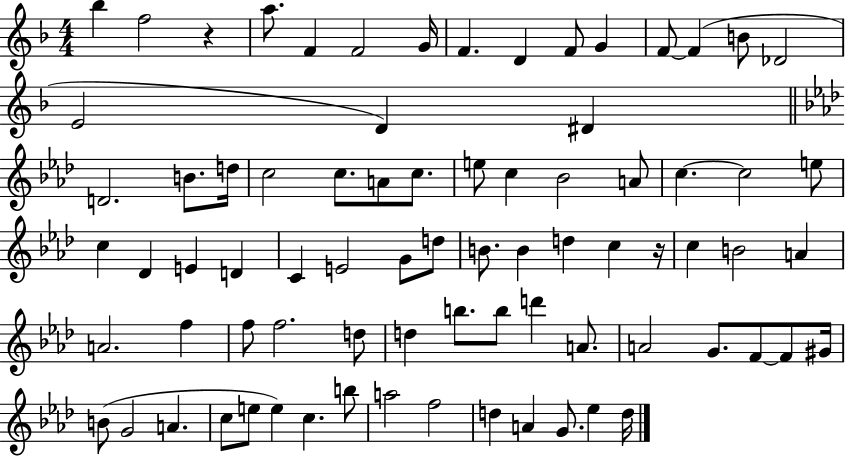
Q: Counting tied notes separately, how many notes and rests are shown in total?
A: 78